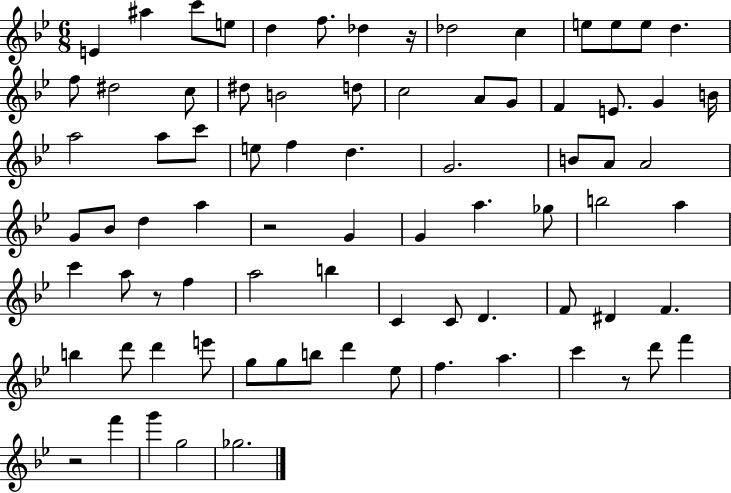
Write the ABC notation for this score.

X:1
T:
M:6/8
L:1/8
K:Bb
=E2 ^a2 c' =e | d2 f3/2 _d2 z/2 | _d4 c2 | =e =e =e d3 |
f ^d4 c | ^d =B4 =d | c4 A G | F2 =E3/2 G2 =B/2 |
a4 a c' | =e f2 d3 | G6 | =B A A4 |
G B d2 a2 | z4 G2 | G2 a3 _g | =b4 a2 |
c'2 a z f2 | a4 =b2 | C2 C D3 | F ^D2 F3 |
=b2 d' d'2 =e' | g g =b d'2 e | f3 a3 | c'2 z d' f'2 |
z4 f'2 | g'2 g4 | _g6 |]